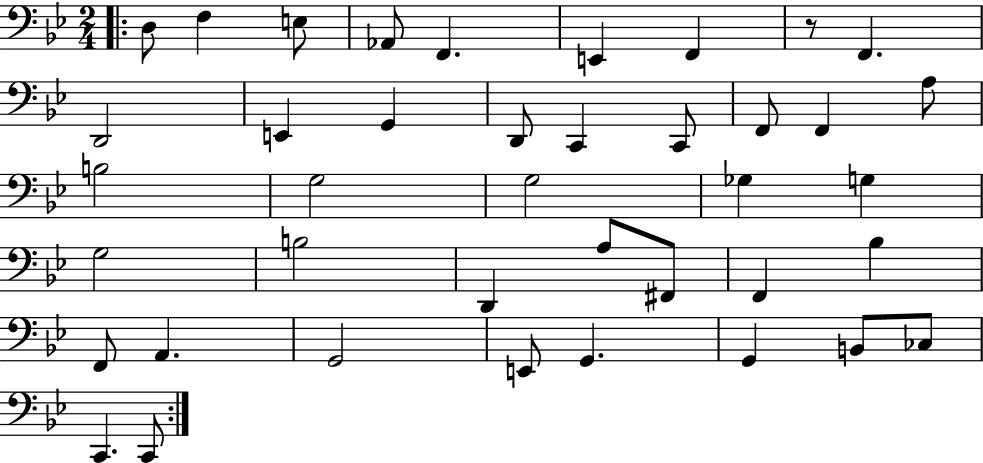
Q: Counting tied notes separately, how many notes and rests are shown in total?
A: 40